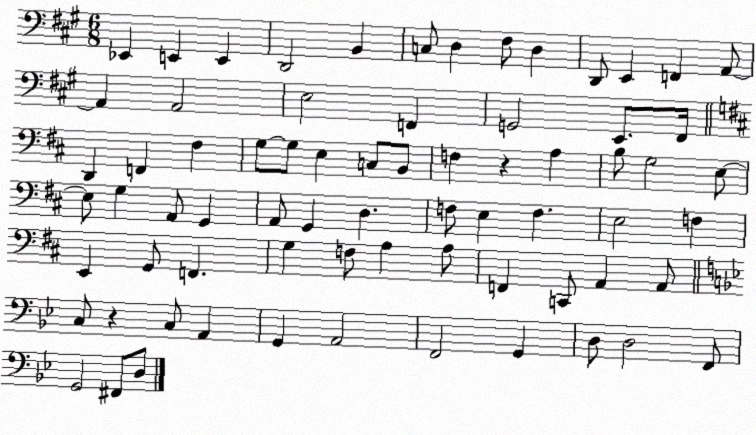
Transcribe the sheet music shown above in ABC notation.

X:1
T:
M:6/8
L:1/8
K:A clef=bass
_E,,2 =E,,2 =E,,2 | D,,4 B,,2 | =C, D,2 F, D,2 | D,, E,,2 =F,,2 A,,- |
A,,2 A,,4 | E,4 =F,,2 | =G,,4 E,,3/2 F,,/2 ||
K:D clef=bass
D,,2 =F,,2 ^F,2 | G,- G, E,2 =C, B,, | =F,2 z2 A,2 | B, G,4 E,- |
E, G,2 A,, G,,2 | A,, G,,2 D,3 | =F, E,2 =F,3 | E,4 =F,2 |
E,,2 G,, =F,,3 | G,2 =F, A,2 A, | =F,,2 =C,, A,,2 A,, ||
K:Gm clef=bass
C, z2 C, A,,2 | G,,2 A,,4 | F,,4 G,,2 | D, D,4 F,, |
G,,4 ^F,, D, |]